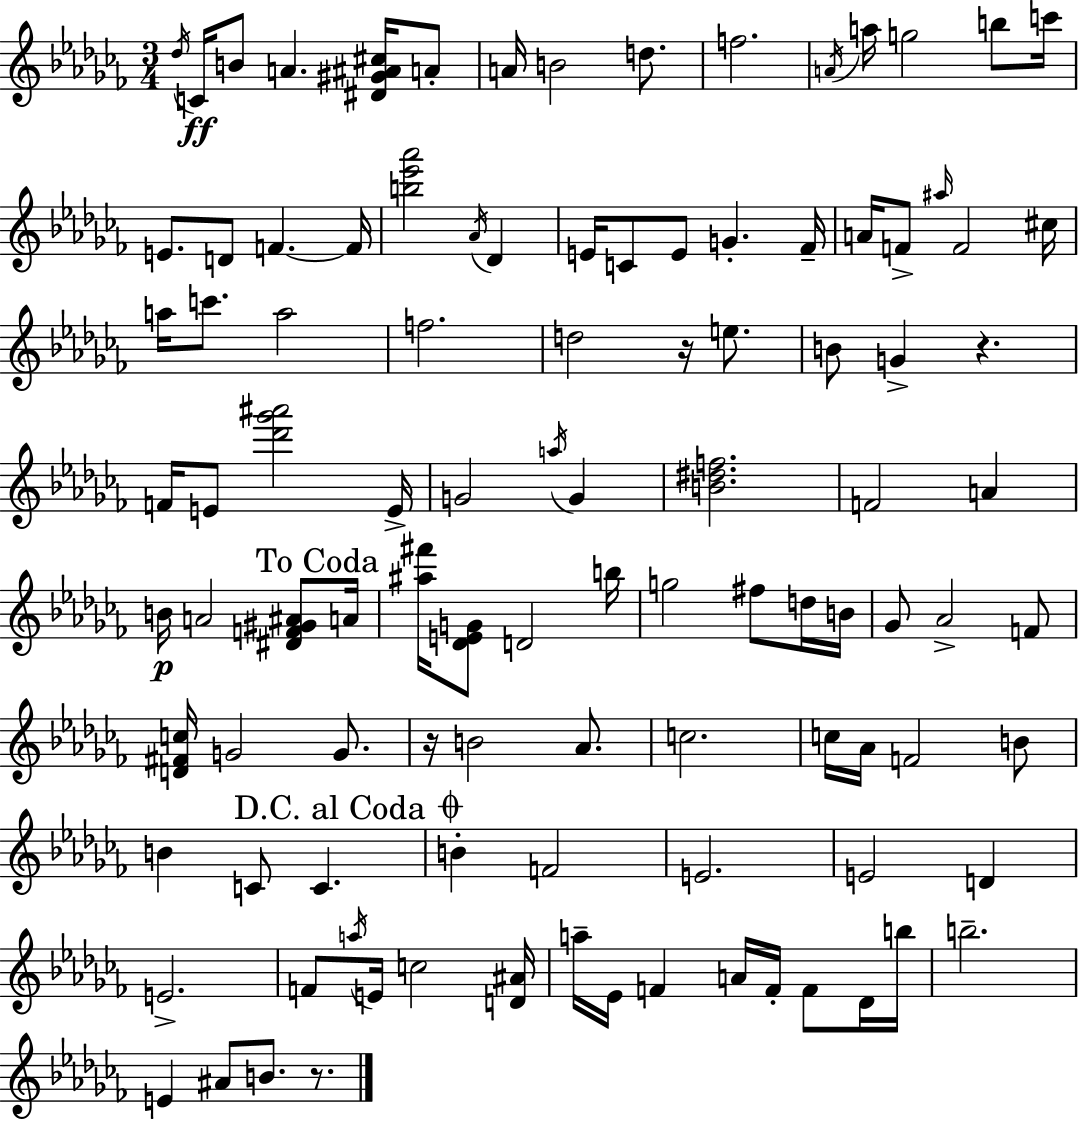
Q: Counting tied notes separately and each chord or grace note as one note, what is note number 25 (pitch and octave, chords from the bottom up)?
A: E4